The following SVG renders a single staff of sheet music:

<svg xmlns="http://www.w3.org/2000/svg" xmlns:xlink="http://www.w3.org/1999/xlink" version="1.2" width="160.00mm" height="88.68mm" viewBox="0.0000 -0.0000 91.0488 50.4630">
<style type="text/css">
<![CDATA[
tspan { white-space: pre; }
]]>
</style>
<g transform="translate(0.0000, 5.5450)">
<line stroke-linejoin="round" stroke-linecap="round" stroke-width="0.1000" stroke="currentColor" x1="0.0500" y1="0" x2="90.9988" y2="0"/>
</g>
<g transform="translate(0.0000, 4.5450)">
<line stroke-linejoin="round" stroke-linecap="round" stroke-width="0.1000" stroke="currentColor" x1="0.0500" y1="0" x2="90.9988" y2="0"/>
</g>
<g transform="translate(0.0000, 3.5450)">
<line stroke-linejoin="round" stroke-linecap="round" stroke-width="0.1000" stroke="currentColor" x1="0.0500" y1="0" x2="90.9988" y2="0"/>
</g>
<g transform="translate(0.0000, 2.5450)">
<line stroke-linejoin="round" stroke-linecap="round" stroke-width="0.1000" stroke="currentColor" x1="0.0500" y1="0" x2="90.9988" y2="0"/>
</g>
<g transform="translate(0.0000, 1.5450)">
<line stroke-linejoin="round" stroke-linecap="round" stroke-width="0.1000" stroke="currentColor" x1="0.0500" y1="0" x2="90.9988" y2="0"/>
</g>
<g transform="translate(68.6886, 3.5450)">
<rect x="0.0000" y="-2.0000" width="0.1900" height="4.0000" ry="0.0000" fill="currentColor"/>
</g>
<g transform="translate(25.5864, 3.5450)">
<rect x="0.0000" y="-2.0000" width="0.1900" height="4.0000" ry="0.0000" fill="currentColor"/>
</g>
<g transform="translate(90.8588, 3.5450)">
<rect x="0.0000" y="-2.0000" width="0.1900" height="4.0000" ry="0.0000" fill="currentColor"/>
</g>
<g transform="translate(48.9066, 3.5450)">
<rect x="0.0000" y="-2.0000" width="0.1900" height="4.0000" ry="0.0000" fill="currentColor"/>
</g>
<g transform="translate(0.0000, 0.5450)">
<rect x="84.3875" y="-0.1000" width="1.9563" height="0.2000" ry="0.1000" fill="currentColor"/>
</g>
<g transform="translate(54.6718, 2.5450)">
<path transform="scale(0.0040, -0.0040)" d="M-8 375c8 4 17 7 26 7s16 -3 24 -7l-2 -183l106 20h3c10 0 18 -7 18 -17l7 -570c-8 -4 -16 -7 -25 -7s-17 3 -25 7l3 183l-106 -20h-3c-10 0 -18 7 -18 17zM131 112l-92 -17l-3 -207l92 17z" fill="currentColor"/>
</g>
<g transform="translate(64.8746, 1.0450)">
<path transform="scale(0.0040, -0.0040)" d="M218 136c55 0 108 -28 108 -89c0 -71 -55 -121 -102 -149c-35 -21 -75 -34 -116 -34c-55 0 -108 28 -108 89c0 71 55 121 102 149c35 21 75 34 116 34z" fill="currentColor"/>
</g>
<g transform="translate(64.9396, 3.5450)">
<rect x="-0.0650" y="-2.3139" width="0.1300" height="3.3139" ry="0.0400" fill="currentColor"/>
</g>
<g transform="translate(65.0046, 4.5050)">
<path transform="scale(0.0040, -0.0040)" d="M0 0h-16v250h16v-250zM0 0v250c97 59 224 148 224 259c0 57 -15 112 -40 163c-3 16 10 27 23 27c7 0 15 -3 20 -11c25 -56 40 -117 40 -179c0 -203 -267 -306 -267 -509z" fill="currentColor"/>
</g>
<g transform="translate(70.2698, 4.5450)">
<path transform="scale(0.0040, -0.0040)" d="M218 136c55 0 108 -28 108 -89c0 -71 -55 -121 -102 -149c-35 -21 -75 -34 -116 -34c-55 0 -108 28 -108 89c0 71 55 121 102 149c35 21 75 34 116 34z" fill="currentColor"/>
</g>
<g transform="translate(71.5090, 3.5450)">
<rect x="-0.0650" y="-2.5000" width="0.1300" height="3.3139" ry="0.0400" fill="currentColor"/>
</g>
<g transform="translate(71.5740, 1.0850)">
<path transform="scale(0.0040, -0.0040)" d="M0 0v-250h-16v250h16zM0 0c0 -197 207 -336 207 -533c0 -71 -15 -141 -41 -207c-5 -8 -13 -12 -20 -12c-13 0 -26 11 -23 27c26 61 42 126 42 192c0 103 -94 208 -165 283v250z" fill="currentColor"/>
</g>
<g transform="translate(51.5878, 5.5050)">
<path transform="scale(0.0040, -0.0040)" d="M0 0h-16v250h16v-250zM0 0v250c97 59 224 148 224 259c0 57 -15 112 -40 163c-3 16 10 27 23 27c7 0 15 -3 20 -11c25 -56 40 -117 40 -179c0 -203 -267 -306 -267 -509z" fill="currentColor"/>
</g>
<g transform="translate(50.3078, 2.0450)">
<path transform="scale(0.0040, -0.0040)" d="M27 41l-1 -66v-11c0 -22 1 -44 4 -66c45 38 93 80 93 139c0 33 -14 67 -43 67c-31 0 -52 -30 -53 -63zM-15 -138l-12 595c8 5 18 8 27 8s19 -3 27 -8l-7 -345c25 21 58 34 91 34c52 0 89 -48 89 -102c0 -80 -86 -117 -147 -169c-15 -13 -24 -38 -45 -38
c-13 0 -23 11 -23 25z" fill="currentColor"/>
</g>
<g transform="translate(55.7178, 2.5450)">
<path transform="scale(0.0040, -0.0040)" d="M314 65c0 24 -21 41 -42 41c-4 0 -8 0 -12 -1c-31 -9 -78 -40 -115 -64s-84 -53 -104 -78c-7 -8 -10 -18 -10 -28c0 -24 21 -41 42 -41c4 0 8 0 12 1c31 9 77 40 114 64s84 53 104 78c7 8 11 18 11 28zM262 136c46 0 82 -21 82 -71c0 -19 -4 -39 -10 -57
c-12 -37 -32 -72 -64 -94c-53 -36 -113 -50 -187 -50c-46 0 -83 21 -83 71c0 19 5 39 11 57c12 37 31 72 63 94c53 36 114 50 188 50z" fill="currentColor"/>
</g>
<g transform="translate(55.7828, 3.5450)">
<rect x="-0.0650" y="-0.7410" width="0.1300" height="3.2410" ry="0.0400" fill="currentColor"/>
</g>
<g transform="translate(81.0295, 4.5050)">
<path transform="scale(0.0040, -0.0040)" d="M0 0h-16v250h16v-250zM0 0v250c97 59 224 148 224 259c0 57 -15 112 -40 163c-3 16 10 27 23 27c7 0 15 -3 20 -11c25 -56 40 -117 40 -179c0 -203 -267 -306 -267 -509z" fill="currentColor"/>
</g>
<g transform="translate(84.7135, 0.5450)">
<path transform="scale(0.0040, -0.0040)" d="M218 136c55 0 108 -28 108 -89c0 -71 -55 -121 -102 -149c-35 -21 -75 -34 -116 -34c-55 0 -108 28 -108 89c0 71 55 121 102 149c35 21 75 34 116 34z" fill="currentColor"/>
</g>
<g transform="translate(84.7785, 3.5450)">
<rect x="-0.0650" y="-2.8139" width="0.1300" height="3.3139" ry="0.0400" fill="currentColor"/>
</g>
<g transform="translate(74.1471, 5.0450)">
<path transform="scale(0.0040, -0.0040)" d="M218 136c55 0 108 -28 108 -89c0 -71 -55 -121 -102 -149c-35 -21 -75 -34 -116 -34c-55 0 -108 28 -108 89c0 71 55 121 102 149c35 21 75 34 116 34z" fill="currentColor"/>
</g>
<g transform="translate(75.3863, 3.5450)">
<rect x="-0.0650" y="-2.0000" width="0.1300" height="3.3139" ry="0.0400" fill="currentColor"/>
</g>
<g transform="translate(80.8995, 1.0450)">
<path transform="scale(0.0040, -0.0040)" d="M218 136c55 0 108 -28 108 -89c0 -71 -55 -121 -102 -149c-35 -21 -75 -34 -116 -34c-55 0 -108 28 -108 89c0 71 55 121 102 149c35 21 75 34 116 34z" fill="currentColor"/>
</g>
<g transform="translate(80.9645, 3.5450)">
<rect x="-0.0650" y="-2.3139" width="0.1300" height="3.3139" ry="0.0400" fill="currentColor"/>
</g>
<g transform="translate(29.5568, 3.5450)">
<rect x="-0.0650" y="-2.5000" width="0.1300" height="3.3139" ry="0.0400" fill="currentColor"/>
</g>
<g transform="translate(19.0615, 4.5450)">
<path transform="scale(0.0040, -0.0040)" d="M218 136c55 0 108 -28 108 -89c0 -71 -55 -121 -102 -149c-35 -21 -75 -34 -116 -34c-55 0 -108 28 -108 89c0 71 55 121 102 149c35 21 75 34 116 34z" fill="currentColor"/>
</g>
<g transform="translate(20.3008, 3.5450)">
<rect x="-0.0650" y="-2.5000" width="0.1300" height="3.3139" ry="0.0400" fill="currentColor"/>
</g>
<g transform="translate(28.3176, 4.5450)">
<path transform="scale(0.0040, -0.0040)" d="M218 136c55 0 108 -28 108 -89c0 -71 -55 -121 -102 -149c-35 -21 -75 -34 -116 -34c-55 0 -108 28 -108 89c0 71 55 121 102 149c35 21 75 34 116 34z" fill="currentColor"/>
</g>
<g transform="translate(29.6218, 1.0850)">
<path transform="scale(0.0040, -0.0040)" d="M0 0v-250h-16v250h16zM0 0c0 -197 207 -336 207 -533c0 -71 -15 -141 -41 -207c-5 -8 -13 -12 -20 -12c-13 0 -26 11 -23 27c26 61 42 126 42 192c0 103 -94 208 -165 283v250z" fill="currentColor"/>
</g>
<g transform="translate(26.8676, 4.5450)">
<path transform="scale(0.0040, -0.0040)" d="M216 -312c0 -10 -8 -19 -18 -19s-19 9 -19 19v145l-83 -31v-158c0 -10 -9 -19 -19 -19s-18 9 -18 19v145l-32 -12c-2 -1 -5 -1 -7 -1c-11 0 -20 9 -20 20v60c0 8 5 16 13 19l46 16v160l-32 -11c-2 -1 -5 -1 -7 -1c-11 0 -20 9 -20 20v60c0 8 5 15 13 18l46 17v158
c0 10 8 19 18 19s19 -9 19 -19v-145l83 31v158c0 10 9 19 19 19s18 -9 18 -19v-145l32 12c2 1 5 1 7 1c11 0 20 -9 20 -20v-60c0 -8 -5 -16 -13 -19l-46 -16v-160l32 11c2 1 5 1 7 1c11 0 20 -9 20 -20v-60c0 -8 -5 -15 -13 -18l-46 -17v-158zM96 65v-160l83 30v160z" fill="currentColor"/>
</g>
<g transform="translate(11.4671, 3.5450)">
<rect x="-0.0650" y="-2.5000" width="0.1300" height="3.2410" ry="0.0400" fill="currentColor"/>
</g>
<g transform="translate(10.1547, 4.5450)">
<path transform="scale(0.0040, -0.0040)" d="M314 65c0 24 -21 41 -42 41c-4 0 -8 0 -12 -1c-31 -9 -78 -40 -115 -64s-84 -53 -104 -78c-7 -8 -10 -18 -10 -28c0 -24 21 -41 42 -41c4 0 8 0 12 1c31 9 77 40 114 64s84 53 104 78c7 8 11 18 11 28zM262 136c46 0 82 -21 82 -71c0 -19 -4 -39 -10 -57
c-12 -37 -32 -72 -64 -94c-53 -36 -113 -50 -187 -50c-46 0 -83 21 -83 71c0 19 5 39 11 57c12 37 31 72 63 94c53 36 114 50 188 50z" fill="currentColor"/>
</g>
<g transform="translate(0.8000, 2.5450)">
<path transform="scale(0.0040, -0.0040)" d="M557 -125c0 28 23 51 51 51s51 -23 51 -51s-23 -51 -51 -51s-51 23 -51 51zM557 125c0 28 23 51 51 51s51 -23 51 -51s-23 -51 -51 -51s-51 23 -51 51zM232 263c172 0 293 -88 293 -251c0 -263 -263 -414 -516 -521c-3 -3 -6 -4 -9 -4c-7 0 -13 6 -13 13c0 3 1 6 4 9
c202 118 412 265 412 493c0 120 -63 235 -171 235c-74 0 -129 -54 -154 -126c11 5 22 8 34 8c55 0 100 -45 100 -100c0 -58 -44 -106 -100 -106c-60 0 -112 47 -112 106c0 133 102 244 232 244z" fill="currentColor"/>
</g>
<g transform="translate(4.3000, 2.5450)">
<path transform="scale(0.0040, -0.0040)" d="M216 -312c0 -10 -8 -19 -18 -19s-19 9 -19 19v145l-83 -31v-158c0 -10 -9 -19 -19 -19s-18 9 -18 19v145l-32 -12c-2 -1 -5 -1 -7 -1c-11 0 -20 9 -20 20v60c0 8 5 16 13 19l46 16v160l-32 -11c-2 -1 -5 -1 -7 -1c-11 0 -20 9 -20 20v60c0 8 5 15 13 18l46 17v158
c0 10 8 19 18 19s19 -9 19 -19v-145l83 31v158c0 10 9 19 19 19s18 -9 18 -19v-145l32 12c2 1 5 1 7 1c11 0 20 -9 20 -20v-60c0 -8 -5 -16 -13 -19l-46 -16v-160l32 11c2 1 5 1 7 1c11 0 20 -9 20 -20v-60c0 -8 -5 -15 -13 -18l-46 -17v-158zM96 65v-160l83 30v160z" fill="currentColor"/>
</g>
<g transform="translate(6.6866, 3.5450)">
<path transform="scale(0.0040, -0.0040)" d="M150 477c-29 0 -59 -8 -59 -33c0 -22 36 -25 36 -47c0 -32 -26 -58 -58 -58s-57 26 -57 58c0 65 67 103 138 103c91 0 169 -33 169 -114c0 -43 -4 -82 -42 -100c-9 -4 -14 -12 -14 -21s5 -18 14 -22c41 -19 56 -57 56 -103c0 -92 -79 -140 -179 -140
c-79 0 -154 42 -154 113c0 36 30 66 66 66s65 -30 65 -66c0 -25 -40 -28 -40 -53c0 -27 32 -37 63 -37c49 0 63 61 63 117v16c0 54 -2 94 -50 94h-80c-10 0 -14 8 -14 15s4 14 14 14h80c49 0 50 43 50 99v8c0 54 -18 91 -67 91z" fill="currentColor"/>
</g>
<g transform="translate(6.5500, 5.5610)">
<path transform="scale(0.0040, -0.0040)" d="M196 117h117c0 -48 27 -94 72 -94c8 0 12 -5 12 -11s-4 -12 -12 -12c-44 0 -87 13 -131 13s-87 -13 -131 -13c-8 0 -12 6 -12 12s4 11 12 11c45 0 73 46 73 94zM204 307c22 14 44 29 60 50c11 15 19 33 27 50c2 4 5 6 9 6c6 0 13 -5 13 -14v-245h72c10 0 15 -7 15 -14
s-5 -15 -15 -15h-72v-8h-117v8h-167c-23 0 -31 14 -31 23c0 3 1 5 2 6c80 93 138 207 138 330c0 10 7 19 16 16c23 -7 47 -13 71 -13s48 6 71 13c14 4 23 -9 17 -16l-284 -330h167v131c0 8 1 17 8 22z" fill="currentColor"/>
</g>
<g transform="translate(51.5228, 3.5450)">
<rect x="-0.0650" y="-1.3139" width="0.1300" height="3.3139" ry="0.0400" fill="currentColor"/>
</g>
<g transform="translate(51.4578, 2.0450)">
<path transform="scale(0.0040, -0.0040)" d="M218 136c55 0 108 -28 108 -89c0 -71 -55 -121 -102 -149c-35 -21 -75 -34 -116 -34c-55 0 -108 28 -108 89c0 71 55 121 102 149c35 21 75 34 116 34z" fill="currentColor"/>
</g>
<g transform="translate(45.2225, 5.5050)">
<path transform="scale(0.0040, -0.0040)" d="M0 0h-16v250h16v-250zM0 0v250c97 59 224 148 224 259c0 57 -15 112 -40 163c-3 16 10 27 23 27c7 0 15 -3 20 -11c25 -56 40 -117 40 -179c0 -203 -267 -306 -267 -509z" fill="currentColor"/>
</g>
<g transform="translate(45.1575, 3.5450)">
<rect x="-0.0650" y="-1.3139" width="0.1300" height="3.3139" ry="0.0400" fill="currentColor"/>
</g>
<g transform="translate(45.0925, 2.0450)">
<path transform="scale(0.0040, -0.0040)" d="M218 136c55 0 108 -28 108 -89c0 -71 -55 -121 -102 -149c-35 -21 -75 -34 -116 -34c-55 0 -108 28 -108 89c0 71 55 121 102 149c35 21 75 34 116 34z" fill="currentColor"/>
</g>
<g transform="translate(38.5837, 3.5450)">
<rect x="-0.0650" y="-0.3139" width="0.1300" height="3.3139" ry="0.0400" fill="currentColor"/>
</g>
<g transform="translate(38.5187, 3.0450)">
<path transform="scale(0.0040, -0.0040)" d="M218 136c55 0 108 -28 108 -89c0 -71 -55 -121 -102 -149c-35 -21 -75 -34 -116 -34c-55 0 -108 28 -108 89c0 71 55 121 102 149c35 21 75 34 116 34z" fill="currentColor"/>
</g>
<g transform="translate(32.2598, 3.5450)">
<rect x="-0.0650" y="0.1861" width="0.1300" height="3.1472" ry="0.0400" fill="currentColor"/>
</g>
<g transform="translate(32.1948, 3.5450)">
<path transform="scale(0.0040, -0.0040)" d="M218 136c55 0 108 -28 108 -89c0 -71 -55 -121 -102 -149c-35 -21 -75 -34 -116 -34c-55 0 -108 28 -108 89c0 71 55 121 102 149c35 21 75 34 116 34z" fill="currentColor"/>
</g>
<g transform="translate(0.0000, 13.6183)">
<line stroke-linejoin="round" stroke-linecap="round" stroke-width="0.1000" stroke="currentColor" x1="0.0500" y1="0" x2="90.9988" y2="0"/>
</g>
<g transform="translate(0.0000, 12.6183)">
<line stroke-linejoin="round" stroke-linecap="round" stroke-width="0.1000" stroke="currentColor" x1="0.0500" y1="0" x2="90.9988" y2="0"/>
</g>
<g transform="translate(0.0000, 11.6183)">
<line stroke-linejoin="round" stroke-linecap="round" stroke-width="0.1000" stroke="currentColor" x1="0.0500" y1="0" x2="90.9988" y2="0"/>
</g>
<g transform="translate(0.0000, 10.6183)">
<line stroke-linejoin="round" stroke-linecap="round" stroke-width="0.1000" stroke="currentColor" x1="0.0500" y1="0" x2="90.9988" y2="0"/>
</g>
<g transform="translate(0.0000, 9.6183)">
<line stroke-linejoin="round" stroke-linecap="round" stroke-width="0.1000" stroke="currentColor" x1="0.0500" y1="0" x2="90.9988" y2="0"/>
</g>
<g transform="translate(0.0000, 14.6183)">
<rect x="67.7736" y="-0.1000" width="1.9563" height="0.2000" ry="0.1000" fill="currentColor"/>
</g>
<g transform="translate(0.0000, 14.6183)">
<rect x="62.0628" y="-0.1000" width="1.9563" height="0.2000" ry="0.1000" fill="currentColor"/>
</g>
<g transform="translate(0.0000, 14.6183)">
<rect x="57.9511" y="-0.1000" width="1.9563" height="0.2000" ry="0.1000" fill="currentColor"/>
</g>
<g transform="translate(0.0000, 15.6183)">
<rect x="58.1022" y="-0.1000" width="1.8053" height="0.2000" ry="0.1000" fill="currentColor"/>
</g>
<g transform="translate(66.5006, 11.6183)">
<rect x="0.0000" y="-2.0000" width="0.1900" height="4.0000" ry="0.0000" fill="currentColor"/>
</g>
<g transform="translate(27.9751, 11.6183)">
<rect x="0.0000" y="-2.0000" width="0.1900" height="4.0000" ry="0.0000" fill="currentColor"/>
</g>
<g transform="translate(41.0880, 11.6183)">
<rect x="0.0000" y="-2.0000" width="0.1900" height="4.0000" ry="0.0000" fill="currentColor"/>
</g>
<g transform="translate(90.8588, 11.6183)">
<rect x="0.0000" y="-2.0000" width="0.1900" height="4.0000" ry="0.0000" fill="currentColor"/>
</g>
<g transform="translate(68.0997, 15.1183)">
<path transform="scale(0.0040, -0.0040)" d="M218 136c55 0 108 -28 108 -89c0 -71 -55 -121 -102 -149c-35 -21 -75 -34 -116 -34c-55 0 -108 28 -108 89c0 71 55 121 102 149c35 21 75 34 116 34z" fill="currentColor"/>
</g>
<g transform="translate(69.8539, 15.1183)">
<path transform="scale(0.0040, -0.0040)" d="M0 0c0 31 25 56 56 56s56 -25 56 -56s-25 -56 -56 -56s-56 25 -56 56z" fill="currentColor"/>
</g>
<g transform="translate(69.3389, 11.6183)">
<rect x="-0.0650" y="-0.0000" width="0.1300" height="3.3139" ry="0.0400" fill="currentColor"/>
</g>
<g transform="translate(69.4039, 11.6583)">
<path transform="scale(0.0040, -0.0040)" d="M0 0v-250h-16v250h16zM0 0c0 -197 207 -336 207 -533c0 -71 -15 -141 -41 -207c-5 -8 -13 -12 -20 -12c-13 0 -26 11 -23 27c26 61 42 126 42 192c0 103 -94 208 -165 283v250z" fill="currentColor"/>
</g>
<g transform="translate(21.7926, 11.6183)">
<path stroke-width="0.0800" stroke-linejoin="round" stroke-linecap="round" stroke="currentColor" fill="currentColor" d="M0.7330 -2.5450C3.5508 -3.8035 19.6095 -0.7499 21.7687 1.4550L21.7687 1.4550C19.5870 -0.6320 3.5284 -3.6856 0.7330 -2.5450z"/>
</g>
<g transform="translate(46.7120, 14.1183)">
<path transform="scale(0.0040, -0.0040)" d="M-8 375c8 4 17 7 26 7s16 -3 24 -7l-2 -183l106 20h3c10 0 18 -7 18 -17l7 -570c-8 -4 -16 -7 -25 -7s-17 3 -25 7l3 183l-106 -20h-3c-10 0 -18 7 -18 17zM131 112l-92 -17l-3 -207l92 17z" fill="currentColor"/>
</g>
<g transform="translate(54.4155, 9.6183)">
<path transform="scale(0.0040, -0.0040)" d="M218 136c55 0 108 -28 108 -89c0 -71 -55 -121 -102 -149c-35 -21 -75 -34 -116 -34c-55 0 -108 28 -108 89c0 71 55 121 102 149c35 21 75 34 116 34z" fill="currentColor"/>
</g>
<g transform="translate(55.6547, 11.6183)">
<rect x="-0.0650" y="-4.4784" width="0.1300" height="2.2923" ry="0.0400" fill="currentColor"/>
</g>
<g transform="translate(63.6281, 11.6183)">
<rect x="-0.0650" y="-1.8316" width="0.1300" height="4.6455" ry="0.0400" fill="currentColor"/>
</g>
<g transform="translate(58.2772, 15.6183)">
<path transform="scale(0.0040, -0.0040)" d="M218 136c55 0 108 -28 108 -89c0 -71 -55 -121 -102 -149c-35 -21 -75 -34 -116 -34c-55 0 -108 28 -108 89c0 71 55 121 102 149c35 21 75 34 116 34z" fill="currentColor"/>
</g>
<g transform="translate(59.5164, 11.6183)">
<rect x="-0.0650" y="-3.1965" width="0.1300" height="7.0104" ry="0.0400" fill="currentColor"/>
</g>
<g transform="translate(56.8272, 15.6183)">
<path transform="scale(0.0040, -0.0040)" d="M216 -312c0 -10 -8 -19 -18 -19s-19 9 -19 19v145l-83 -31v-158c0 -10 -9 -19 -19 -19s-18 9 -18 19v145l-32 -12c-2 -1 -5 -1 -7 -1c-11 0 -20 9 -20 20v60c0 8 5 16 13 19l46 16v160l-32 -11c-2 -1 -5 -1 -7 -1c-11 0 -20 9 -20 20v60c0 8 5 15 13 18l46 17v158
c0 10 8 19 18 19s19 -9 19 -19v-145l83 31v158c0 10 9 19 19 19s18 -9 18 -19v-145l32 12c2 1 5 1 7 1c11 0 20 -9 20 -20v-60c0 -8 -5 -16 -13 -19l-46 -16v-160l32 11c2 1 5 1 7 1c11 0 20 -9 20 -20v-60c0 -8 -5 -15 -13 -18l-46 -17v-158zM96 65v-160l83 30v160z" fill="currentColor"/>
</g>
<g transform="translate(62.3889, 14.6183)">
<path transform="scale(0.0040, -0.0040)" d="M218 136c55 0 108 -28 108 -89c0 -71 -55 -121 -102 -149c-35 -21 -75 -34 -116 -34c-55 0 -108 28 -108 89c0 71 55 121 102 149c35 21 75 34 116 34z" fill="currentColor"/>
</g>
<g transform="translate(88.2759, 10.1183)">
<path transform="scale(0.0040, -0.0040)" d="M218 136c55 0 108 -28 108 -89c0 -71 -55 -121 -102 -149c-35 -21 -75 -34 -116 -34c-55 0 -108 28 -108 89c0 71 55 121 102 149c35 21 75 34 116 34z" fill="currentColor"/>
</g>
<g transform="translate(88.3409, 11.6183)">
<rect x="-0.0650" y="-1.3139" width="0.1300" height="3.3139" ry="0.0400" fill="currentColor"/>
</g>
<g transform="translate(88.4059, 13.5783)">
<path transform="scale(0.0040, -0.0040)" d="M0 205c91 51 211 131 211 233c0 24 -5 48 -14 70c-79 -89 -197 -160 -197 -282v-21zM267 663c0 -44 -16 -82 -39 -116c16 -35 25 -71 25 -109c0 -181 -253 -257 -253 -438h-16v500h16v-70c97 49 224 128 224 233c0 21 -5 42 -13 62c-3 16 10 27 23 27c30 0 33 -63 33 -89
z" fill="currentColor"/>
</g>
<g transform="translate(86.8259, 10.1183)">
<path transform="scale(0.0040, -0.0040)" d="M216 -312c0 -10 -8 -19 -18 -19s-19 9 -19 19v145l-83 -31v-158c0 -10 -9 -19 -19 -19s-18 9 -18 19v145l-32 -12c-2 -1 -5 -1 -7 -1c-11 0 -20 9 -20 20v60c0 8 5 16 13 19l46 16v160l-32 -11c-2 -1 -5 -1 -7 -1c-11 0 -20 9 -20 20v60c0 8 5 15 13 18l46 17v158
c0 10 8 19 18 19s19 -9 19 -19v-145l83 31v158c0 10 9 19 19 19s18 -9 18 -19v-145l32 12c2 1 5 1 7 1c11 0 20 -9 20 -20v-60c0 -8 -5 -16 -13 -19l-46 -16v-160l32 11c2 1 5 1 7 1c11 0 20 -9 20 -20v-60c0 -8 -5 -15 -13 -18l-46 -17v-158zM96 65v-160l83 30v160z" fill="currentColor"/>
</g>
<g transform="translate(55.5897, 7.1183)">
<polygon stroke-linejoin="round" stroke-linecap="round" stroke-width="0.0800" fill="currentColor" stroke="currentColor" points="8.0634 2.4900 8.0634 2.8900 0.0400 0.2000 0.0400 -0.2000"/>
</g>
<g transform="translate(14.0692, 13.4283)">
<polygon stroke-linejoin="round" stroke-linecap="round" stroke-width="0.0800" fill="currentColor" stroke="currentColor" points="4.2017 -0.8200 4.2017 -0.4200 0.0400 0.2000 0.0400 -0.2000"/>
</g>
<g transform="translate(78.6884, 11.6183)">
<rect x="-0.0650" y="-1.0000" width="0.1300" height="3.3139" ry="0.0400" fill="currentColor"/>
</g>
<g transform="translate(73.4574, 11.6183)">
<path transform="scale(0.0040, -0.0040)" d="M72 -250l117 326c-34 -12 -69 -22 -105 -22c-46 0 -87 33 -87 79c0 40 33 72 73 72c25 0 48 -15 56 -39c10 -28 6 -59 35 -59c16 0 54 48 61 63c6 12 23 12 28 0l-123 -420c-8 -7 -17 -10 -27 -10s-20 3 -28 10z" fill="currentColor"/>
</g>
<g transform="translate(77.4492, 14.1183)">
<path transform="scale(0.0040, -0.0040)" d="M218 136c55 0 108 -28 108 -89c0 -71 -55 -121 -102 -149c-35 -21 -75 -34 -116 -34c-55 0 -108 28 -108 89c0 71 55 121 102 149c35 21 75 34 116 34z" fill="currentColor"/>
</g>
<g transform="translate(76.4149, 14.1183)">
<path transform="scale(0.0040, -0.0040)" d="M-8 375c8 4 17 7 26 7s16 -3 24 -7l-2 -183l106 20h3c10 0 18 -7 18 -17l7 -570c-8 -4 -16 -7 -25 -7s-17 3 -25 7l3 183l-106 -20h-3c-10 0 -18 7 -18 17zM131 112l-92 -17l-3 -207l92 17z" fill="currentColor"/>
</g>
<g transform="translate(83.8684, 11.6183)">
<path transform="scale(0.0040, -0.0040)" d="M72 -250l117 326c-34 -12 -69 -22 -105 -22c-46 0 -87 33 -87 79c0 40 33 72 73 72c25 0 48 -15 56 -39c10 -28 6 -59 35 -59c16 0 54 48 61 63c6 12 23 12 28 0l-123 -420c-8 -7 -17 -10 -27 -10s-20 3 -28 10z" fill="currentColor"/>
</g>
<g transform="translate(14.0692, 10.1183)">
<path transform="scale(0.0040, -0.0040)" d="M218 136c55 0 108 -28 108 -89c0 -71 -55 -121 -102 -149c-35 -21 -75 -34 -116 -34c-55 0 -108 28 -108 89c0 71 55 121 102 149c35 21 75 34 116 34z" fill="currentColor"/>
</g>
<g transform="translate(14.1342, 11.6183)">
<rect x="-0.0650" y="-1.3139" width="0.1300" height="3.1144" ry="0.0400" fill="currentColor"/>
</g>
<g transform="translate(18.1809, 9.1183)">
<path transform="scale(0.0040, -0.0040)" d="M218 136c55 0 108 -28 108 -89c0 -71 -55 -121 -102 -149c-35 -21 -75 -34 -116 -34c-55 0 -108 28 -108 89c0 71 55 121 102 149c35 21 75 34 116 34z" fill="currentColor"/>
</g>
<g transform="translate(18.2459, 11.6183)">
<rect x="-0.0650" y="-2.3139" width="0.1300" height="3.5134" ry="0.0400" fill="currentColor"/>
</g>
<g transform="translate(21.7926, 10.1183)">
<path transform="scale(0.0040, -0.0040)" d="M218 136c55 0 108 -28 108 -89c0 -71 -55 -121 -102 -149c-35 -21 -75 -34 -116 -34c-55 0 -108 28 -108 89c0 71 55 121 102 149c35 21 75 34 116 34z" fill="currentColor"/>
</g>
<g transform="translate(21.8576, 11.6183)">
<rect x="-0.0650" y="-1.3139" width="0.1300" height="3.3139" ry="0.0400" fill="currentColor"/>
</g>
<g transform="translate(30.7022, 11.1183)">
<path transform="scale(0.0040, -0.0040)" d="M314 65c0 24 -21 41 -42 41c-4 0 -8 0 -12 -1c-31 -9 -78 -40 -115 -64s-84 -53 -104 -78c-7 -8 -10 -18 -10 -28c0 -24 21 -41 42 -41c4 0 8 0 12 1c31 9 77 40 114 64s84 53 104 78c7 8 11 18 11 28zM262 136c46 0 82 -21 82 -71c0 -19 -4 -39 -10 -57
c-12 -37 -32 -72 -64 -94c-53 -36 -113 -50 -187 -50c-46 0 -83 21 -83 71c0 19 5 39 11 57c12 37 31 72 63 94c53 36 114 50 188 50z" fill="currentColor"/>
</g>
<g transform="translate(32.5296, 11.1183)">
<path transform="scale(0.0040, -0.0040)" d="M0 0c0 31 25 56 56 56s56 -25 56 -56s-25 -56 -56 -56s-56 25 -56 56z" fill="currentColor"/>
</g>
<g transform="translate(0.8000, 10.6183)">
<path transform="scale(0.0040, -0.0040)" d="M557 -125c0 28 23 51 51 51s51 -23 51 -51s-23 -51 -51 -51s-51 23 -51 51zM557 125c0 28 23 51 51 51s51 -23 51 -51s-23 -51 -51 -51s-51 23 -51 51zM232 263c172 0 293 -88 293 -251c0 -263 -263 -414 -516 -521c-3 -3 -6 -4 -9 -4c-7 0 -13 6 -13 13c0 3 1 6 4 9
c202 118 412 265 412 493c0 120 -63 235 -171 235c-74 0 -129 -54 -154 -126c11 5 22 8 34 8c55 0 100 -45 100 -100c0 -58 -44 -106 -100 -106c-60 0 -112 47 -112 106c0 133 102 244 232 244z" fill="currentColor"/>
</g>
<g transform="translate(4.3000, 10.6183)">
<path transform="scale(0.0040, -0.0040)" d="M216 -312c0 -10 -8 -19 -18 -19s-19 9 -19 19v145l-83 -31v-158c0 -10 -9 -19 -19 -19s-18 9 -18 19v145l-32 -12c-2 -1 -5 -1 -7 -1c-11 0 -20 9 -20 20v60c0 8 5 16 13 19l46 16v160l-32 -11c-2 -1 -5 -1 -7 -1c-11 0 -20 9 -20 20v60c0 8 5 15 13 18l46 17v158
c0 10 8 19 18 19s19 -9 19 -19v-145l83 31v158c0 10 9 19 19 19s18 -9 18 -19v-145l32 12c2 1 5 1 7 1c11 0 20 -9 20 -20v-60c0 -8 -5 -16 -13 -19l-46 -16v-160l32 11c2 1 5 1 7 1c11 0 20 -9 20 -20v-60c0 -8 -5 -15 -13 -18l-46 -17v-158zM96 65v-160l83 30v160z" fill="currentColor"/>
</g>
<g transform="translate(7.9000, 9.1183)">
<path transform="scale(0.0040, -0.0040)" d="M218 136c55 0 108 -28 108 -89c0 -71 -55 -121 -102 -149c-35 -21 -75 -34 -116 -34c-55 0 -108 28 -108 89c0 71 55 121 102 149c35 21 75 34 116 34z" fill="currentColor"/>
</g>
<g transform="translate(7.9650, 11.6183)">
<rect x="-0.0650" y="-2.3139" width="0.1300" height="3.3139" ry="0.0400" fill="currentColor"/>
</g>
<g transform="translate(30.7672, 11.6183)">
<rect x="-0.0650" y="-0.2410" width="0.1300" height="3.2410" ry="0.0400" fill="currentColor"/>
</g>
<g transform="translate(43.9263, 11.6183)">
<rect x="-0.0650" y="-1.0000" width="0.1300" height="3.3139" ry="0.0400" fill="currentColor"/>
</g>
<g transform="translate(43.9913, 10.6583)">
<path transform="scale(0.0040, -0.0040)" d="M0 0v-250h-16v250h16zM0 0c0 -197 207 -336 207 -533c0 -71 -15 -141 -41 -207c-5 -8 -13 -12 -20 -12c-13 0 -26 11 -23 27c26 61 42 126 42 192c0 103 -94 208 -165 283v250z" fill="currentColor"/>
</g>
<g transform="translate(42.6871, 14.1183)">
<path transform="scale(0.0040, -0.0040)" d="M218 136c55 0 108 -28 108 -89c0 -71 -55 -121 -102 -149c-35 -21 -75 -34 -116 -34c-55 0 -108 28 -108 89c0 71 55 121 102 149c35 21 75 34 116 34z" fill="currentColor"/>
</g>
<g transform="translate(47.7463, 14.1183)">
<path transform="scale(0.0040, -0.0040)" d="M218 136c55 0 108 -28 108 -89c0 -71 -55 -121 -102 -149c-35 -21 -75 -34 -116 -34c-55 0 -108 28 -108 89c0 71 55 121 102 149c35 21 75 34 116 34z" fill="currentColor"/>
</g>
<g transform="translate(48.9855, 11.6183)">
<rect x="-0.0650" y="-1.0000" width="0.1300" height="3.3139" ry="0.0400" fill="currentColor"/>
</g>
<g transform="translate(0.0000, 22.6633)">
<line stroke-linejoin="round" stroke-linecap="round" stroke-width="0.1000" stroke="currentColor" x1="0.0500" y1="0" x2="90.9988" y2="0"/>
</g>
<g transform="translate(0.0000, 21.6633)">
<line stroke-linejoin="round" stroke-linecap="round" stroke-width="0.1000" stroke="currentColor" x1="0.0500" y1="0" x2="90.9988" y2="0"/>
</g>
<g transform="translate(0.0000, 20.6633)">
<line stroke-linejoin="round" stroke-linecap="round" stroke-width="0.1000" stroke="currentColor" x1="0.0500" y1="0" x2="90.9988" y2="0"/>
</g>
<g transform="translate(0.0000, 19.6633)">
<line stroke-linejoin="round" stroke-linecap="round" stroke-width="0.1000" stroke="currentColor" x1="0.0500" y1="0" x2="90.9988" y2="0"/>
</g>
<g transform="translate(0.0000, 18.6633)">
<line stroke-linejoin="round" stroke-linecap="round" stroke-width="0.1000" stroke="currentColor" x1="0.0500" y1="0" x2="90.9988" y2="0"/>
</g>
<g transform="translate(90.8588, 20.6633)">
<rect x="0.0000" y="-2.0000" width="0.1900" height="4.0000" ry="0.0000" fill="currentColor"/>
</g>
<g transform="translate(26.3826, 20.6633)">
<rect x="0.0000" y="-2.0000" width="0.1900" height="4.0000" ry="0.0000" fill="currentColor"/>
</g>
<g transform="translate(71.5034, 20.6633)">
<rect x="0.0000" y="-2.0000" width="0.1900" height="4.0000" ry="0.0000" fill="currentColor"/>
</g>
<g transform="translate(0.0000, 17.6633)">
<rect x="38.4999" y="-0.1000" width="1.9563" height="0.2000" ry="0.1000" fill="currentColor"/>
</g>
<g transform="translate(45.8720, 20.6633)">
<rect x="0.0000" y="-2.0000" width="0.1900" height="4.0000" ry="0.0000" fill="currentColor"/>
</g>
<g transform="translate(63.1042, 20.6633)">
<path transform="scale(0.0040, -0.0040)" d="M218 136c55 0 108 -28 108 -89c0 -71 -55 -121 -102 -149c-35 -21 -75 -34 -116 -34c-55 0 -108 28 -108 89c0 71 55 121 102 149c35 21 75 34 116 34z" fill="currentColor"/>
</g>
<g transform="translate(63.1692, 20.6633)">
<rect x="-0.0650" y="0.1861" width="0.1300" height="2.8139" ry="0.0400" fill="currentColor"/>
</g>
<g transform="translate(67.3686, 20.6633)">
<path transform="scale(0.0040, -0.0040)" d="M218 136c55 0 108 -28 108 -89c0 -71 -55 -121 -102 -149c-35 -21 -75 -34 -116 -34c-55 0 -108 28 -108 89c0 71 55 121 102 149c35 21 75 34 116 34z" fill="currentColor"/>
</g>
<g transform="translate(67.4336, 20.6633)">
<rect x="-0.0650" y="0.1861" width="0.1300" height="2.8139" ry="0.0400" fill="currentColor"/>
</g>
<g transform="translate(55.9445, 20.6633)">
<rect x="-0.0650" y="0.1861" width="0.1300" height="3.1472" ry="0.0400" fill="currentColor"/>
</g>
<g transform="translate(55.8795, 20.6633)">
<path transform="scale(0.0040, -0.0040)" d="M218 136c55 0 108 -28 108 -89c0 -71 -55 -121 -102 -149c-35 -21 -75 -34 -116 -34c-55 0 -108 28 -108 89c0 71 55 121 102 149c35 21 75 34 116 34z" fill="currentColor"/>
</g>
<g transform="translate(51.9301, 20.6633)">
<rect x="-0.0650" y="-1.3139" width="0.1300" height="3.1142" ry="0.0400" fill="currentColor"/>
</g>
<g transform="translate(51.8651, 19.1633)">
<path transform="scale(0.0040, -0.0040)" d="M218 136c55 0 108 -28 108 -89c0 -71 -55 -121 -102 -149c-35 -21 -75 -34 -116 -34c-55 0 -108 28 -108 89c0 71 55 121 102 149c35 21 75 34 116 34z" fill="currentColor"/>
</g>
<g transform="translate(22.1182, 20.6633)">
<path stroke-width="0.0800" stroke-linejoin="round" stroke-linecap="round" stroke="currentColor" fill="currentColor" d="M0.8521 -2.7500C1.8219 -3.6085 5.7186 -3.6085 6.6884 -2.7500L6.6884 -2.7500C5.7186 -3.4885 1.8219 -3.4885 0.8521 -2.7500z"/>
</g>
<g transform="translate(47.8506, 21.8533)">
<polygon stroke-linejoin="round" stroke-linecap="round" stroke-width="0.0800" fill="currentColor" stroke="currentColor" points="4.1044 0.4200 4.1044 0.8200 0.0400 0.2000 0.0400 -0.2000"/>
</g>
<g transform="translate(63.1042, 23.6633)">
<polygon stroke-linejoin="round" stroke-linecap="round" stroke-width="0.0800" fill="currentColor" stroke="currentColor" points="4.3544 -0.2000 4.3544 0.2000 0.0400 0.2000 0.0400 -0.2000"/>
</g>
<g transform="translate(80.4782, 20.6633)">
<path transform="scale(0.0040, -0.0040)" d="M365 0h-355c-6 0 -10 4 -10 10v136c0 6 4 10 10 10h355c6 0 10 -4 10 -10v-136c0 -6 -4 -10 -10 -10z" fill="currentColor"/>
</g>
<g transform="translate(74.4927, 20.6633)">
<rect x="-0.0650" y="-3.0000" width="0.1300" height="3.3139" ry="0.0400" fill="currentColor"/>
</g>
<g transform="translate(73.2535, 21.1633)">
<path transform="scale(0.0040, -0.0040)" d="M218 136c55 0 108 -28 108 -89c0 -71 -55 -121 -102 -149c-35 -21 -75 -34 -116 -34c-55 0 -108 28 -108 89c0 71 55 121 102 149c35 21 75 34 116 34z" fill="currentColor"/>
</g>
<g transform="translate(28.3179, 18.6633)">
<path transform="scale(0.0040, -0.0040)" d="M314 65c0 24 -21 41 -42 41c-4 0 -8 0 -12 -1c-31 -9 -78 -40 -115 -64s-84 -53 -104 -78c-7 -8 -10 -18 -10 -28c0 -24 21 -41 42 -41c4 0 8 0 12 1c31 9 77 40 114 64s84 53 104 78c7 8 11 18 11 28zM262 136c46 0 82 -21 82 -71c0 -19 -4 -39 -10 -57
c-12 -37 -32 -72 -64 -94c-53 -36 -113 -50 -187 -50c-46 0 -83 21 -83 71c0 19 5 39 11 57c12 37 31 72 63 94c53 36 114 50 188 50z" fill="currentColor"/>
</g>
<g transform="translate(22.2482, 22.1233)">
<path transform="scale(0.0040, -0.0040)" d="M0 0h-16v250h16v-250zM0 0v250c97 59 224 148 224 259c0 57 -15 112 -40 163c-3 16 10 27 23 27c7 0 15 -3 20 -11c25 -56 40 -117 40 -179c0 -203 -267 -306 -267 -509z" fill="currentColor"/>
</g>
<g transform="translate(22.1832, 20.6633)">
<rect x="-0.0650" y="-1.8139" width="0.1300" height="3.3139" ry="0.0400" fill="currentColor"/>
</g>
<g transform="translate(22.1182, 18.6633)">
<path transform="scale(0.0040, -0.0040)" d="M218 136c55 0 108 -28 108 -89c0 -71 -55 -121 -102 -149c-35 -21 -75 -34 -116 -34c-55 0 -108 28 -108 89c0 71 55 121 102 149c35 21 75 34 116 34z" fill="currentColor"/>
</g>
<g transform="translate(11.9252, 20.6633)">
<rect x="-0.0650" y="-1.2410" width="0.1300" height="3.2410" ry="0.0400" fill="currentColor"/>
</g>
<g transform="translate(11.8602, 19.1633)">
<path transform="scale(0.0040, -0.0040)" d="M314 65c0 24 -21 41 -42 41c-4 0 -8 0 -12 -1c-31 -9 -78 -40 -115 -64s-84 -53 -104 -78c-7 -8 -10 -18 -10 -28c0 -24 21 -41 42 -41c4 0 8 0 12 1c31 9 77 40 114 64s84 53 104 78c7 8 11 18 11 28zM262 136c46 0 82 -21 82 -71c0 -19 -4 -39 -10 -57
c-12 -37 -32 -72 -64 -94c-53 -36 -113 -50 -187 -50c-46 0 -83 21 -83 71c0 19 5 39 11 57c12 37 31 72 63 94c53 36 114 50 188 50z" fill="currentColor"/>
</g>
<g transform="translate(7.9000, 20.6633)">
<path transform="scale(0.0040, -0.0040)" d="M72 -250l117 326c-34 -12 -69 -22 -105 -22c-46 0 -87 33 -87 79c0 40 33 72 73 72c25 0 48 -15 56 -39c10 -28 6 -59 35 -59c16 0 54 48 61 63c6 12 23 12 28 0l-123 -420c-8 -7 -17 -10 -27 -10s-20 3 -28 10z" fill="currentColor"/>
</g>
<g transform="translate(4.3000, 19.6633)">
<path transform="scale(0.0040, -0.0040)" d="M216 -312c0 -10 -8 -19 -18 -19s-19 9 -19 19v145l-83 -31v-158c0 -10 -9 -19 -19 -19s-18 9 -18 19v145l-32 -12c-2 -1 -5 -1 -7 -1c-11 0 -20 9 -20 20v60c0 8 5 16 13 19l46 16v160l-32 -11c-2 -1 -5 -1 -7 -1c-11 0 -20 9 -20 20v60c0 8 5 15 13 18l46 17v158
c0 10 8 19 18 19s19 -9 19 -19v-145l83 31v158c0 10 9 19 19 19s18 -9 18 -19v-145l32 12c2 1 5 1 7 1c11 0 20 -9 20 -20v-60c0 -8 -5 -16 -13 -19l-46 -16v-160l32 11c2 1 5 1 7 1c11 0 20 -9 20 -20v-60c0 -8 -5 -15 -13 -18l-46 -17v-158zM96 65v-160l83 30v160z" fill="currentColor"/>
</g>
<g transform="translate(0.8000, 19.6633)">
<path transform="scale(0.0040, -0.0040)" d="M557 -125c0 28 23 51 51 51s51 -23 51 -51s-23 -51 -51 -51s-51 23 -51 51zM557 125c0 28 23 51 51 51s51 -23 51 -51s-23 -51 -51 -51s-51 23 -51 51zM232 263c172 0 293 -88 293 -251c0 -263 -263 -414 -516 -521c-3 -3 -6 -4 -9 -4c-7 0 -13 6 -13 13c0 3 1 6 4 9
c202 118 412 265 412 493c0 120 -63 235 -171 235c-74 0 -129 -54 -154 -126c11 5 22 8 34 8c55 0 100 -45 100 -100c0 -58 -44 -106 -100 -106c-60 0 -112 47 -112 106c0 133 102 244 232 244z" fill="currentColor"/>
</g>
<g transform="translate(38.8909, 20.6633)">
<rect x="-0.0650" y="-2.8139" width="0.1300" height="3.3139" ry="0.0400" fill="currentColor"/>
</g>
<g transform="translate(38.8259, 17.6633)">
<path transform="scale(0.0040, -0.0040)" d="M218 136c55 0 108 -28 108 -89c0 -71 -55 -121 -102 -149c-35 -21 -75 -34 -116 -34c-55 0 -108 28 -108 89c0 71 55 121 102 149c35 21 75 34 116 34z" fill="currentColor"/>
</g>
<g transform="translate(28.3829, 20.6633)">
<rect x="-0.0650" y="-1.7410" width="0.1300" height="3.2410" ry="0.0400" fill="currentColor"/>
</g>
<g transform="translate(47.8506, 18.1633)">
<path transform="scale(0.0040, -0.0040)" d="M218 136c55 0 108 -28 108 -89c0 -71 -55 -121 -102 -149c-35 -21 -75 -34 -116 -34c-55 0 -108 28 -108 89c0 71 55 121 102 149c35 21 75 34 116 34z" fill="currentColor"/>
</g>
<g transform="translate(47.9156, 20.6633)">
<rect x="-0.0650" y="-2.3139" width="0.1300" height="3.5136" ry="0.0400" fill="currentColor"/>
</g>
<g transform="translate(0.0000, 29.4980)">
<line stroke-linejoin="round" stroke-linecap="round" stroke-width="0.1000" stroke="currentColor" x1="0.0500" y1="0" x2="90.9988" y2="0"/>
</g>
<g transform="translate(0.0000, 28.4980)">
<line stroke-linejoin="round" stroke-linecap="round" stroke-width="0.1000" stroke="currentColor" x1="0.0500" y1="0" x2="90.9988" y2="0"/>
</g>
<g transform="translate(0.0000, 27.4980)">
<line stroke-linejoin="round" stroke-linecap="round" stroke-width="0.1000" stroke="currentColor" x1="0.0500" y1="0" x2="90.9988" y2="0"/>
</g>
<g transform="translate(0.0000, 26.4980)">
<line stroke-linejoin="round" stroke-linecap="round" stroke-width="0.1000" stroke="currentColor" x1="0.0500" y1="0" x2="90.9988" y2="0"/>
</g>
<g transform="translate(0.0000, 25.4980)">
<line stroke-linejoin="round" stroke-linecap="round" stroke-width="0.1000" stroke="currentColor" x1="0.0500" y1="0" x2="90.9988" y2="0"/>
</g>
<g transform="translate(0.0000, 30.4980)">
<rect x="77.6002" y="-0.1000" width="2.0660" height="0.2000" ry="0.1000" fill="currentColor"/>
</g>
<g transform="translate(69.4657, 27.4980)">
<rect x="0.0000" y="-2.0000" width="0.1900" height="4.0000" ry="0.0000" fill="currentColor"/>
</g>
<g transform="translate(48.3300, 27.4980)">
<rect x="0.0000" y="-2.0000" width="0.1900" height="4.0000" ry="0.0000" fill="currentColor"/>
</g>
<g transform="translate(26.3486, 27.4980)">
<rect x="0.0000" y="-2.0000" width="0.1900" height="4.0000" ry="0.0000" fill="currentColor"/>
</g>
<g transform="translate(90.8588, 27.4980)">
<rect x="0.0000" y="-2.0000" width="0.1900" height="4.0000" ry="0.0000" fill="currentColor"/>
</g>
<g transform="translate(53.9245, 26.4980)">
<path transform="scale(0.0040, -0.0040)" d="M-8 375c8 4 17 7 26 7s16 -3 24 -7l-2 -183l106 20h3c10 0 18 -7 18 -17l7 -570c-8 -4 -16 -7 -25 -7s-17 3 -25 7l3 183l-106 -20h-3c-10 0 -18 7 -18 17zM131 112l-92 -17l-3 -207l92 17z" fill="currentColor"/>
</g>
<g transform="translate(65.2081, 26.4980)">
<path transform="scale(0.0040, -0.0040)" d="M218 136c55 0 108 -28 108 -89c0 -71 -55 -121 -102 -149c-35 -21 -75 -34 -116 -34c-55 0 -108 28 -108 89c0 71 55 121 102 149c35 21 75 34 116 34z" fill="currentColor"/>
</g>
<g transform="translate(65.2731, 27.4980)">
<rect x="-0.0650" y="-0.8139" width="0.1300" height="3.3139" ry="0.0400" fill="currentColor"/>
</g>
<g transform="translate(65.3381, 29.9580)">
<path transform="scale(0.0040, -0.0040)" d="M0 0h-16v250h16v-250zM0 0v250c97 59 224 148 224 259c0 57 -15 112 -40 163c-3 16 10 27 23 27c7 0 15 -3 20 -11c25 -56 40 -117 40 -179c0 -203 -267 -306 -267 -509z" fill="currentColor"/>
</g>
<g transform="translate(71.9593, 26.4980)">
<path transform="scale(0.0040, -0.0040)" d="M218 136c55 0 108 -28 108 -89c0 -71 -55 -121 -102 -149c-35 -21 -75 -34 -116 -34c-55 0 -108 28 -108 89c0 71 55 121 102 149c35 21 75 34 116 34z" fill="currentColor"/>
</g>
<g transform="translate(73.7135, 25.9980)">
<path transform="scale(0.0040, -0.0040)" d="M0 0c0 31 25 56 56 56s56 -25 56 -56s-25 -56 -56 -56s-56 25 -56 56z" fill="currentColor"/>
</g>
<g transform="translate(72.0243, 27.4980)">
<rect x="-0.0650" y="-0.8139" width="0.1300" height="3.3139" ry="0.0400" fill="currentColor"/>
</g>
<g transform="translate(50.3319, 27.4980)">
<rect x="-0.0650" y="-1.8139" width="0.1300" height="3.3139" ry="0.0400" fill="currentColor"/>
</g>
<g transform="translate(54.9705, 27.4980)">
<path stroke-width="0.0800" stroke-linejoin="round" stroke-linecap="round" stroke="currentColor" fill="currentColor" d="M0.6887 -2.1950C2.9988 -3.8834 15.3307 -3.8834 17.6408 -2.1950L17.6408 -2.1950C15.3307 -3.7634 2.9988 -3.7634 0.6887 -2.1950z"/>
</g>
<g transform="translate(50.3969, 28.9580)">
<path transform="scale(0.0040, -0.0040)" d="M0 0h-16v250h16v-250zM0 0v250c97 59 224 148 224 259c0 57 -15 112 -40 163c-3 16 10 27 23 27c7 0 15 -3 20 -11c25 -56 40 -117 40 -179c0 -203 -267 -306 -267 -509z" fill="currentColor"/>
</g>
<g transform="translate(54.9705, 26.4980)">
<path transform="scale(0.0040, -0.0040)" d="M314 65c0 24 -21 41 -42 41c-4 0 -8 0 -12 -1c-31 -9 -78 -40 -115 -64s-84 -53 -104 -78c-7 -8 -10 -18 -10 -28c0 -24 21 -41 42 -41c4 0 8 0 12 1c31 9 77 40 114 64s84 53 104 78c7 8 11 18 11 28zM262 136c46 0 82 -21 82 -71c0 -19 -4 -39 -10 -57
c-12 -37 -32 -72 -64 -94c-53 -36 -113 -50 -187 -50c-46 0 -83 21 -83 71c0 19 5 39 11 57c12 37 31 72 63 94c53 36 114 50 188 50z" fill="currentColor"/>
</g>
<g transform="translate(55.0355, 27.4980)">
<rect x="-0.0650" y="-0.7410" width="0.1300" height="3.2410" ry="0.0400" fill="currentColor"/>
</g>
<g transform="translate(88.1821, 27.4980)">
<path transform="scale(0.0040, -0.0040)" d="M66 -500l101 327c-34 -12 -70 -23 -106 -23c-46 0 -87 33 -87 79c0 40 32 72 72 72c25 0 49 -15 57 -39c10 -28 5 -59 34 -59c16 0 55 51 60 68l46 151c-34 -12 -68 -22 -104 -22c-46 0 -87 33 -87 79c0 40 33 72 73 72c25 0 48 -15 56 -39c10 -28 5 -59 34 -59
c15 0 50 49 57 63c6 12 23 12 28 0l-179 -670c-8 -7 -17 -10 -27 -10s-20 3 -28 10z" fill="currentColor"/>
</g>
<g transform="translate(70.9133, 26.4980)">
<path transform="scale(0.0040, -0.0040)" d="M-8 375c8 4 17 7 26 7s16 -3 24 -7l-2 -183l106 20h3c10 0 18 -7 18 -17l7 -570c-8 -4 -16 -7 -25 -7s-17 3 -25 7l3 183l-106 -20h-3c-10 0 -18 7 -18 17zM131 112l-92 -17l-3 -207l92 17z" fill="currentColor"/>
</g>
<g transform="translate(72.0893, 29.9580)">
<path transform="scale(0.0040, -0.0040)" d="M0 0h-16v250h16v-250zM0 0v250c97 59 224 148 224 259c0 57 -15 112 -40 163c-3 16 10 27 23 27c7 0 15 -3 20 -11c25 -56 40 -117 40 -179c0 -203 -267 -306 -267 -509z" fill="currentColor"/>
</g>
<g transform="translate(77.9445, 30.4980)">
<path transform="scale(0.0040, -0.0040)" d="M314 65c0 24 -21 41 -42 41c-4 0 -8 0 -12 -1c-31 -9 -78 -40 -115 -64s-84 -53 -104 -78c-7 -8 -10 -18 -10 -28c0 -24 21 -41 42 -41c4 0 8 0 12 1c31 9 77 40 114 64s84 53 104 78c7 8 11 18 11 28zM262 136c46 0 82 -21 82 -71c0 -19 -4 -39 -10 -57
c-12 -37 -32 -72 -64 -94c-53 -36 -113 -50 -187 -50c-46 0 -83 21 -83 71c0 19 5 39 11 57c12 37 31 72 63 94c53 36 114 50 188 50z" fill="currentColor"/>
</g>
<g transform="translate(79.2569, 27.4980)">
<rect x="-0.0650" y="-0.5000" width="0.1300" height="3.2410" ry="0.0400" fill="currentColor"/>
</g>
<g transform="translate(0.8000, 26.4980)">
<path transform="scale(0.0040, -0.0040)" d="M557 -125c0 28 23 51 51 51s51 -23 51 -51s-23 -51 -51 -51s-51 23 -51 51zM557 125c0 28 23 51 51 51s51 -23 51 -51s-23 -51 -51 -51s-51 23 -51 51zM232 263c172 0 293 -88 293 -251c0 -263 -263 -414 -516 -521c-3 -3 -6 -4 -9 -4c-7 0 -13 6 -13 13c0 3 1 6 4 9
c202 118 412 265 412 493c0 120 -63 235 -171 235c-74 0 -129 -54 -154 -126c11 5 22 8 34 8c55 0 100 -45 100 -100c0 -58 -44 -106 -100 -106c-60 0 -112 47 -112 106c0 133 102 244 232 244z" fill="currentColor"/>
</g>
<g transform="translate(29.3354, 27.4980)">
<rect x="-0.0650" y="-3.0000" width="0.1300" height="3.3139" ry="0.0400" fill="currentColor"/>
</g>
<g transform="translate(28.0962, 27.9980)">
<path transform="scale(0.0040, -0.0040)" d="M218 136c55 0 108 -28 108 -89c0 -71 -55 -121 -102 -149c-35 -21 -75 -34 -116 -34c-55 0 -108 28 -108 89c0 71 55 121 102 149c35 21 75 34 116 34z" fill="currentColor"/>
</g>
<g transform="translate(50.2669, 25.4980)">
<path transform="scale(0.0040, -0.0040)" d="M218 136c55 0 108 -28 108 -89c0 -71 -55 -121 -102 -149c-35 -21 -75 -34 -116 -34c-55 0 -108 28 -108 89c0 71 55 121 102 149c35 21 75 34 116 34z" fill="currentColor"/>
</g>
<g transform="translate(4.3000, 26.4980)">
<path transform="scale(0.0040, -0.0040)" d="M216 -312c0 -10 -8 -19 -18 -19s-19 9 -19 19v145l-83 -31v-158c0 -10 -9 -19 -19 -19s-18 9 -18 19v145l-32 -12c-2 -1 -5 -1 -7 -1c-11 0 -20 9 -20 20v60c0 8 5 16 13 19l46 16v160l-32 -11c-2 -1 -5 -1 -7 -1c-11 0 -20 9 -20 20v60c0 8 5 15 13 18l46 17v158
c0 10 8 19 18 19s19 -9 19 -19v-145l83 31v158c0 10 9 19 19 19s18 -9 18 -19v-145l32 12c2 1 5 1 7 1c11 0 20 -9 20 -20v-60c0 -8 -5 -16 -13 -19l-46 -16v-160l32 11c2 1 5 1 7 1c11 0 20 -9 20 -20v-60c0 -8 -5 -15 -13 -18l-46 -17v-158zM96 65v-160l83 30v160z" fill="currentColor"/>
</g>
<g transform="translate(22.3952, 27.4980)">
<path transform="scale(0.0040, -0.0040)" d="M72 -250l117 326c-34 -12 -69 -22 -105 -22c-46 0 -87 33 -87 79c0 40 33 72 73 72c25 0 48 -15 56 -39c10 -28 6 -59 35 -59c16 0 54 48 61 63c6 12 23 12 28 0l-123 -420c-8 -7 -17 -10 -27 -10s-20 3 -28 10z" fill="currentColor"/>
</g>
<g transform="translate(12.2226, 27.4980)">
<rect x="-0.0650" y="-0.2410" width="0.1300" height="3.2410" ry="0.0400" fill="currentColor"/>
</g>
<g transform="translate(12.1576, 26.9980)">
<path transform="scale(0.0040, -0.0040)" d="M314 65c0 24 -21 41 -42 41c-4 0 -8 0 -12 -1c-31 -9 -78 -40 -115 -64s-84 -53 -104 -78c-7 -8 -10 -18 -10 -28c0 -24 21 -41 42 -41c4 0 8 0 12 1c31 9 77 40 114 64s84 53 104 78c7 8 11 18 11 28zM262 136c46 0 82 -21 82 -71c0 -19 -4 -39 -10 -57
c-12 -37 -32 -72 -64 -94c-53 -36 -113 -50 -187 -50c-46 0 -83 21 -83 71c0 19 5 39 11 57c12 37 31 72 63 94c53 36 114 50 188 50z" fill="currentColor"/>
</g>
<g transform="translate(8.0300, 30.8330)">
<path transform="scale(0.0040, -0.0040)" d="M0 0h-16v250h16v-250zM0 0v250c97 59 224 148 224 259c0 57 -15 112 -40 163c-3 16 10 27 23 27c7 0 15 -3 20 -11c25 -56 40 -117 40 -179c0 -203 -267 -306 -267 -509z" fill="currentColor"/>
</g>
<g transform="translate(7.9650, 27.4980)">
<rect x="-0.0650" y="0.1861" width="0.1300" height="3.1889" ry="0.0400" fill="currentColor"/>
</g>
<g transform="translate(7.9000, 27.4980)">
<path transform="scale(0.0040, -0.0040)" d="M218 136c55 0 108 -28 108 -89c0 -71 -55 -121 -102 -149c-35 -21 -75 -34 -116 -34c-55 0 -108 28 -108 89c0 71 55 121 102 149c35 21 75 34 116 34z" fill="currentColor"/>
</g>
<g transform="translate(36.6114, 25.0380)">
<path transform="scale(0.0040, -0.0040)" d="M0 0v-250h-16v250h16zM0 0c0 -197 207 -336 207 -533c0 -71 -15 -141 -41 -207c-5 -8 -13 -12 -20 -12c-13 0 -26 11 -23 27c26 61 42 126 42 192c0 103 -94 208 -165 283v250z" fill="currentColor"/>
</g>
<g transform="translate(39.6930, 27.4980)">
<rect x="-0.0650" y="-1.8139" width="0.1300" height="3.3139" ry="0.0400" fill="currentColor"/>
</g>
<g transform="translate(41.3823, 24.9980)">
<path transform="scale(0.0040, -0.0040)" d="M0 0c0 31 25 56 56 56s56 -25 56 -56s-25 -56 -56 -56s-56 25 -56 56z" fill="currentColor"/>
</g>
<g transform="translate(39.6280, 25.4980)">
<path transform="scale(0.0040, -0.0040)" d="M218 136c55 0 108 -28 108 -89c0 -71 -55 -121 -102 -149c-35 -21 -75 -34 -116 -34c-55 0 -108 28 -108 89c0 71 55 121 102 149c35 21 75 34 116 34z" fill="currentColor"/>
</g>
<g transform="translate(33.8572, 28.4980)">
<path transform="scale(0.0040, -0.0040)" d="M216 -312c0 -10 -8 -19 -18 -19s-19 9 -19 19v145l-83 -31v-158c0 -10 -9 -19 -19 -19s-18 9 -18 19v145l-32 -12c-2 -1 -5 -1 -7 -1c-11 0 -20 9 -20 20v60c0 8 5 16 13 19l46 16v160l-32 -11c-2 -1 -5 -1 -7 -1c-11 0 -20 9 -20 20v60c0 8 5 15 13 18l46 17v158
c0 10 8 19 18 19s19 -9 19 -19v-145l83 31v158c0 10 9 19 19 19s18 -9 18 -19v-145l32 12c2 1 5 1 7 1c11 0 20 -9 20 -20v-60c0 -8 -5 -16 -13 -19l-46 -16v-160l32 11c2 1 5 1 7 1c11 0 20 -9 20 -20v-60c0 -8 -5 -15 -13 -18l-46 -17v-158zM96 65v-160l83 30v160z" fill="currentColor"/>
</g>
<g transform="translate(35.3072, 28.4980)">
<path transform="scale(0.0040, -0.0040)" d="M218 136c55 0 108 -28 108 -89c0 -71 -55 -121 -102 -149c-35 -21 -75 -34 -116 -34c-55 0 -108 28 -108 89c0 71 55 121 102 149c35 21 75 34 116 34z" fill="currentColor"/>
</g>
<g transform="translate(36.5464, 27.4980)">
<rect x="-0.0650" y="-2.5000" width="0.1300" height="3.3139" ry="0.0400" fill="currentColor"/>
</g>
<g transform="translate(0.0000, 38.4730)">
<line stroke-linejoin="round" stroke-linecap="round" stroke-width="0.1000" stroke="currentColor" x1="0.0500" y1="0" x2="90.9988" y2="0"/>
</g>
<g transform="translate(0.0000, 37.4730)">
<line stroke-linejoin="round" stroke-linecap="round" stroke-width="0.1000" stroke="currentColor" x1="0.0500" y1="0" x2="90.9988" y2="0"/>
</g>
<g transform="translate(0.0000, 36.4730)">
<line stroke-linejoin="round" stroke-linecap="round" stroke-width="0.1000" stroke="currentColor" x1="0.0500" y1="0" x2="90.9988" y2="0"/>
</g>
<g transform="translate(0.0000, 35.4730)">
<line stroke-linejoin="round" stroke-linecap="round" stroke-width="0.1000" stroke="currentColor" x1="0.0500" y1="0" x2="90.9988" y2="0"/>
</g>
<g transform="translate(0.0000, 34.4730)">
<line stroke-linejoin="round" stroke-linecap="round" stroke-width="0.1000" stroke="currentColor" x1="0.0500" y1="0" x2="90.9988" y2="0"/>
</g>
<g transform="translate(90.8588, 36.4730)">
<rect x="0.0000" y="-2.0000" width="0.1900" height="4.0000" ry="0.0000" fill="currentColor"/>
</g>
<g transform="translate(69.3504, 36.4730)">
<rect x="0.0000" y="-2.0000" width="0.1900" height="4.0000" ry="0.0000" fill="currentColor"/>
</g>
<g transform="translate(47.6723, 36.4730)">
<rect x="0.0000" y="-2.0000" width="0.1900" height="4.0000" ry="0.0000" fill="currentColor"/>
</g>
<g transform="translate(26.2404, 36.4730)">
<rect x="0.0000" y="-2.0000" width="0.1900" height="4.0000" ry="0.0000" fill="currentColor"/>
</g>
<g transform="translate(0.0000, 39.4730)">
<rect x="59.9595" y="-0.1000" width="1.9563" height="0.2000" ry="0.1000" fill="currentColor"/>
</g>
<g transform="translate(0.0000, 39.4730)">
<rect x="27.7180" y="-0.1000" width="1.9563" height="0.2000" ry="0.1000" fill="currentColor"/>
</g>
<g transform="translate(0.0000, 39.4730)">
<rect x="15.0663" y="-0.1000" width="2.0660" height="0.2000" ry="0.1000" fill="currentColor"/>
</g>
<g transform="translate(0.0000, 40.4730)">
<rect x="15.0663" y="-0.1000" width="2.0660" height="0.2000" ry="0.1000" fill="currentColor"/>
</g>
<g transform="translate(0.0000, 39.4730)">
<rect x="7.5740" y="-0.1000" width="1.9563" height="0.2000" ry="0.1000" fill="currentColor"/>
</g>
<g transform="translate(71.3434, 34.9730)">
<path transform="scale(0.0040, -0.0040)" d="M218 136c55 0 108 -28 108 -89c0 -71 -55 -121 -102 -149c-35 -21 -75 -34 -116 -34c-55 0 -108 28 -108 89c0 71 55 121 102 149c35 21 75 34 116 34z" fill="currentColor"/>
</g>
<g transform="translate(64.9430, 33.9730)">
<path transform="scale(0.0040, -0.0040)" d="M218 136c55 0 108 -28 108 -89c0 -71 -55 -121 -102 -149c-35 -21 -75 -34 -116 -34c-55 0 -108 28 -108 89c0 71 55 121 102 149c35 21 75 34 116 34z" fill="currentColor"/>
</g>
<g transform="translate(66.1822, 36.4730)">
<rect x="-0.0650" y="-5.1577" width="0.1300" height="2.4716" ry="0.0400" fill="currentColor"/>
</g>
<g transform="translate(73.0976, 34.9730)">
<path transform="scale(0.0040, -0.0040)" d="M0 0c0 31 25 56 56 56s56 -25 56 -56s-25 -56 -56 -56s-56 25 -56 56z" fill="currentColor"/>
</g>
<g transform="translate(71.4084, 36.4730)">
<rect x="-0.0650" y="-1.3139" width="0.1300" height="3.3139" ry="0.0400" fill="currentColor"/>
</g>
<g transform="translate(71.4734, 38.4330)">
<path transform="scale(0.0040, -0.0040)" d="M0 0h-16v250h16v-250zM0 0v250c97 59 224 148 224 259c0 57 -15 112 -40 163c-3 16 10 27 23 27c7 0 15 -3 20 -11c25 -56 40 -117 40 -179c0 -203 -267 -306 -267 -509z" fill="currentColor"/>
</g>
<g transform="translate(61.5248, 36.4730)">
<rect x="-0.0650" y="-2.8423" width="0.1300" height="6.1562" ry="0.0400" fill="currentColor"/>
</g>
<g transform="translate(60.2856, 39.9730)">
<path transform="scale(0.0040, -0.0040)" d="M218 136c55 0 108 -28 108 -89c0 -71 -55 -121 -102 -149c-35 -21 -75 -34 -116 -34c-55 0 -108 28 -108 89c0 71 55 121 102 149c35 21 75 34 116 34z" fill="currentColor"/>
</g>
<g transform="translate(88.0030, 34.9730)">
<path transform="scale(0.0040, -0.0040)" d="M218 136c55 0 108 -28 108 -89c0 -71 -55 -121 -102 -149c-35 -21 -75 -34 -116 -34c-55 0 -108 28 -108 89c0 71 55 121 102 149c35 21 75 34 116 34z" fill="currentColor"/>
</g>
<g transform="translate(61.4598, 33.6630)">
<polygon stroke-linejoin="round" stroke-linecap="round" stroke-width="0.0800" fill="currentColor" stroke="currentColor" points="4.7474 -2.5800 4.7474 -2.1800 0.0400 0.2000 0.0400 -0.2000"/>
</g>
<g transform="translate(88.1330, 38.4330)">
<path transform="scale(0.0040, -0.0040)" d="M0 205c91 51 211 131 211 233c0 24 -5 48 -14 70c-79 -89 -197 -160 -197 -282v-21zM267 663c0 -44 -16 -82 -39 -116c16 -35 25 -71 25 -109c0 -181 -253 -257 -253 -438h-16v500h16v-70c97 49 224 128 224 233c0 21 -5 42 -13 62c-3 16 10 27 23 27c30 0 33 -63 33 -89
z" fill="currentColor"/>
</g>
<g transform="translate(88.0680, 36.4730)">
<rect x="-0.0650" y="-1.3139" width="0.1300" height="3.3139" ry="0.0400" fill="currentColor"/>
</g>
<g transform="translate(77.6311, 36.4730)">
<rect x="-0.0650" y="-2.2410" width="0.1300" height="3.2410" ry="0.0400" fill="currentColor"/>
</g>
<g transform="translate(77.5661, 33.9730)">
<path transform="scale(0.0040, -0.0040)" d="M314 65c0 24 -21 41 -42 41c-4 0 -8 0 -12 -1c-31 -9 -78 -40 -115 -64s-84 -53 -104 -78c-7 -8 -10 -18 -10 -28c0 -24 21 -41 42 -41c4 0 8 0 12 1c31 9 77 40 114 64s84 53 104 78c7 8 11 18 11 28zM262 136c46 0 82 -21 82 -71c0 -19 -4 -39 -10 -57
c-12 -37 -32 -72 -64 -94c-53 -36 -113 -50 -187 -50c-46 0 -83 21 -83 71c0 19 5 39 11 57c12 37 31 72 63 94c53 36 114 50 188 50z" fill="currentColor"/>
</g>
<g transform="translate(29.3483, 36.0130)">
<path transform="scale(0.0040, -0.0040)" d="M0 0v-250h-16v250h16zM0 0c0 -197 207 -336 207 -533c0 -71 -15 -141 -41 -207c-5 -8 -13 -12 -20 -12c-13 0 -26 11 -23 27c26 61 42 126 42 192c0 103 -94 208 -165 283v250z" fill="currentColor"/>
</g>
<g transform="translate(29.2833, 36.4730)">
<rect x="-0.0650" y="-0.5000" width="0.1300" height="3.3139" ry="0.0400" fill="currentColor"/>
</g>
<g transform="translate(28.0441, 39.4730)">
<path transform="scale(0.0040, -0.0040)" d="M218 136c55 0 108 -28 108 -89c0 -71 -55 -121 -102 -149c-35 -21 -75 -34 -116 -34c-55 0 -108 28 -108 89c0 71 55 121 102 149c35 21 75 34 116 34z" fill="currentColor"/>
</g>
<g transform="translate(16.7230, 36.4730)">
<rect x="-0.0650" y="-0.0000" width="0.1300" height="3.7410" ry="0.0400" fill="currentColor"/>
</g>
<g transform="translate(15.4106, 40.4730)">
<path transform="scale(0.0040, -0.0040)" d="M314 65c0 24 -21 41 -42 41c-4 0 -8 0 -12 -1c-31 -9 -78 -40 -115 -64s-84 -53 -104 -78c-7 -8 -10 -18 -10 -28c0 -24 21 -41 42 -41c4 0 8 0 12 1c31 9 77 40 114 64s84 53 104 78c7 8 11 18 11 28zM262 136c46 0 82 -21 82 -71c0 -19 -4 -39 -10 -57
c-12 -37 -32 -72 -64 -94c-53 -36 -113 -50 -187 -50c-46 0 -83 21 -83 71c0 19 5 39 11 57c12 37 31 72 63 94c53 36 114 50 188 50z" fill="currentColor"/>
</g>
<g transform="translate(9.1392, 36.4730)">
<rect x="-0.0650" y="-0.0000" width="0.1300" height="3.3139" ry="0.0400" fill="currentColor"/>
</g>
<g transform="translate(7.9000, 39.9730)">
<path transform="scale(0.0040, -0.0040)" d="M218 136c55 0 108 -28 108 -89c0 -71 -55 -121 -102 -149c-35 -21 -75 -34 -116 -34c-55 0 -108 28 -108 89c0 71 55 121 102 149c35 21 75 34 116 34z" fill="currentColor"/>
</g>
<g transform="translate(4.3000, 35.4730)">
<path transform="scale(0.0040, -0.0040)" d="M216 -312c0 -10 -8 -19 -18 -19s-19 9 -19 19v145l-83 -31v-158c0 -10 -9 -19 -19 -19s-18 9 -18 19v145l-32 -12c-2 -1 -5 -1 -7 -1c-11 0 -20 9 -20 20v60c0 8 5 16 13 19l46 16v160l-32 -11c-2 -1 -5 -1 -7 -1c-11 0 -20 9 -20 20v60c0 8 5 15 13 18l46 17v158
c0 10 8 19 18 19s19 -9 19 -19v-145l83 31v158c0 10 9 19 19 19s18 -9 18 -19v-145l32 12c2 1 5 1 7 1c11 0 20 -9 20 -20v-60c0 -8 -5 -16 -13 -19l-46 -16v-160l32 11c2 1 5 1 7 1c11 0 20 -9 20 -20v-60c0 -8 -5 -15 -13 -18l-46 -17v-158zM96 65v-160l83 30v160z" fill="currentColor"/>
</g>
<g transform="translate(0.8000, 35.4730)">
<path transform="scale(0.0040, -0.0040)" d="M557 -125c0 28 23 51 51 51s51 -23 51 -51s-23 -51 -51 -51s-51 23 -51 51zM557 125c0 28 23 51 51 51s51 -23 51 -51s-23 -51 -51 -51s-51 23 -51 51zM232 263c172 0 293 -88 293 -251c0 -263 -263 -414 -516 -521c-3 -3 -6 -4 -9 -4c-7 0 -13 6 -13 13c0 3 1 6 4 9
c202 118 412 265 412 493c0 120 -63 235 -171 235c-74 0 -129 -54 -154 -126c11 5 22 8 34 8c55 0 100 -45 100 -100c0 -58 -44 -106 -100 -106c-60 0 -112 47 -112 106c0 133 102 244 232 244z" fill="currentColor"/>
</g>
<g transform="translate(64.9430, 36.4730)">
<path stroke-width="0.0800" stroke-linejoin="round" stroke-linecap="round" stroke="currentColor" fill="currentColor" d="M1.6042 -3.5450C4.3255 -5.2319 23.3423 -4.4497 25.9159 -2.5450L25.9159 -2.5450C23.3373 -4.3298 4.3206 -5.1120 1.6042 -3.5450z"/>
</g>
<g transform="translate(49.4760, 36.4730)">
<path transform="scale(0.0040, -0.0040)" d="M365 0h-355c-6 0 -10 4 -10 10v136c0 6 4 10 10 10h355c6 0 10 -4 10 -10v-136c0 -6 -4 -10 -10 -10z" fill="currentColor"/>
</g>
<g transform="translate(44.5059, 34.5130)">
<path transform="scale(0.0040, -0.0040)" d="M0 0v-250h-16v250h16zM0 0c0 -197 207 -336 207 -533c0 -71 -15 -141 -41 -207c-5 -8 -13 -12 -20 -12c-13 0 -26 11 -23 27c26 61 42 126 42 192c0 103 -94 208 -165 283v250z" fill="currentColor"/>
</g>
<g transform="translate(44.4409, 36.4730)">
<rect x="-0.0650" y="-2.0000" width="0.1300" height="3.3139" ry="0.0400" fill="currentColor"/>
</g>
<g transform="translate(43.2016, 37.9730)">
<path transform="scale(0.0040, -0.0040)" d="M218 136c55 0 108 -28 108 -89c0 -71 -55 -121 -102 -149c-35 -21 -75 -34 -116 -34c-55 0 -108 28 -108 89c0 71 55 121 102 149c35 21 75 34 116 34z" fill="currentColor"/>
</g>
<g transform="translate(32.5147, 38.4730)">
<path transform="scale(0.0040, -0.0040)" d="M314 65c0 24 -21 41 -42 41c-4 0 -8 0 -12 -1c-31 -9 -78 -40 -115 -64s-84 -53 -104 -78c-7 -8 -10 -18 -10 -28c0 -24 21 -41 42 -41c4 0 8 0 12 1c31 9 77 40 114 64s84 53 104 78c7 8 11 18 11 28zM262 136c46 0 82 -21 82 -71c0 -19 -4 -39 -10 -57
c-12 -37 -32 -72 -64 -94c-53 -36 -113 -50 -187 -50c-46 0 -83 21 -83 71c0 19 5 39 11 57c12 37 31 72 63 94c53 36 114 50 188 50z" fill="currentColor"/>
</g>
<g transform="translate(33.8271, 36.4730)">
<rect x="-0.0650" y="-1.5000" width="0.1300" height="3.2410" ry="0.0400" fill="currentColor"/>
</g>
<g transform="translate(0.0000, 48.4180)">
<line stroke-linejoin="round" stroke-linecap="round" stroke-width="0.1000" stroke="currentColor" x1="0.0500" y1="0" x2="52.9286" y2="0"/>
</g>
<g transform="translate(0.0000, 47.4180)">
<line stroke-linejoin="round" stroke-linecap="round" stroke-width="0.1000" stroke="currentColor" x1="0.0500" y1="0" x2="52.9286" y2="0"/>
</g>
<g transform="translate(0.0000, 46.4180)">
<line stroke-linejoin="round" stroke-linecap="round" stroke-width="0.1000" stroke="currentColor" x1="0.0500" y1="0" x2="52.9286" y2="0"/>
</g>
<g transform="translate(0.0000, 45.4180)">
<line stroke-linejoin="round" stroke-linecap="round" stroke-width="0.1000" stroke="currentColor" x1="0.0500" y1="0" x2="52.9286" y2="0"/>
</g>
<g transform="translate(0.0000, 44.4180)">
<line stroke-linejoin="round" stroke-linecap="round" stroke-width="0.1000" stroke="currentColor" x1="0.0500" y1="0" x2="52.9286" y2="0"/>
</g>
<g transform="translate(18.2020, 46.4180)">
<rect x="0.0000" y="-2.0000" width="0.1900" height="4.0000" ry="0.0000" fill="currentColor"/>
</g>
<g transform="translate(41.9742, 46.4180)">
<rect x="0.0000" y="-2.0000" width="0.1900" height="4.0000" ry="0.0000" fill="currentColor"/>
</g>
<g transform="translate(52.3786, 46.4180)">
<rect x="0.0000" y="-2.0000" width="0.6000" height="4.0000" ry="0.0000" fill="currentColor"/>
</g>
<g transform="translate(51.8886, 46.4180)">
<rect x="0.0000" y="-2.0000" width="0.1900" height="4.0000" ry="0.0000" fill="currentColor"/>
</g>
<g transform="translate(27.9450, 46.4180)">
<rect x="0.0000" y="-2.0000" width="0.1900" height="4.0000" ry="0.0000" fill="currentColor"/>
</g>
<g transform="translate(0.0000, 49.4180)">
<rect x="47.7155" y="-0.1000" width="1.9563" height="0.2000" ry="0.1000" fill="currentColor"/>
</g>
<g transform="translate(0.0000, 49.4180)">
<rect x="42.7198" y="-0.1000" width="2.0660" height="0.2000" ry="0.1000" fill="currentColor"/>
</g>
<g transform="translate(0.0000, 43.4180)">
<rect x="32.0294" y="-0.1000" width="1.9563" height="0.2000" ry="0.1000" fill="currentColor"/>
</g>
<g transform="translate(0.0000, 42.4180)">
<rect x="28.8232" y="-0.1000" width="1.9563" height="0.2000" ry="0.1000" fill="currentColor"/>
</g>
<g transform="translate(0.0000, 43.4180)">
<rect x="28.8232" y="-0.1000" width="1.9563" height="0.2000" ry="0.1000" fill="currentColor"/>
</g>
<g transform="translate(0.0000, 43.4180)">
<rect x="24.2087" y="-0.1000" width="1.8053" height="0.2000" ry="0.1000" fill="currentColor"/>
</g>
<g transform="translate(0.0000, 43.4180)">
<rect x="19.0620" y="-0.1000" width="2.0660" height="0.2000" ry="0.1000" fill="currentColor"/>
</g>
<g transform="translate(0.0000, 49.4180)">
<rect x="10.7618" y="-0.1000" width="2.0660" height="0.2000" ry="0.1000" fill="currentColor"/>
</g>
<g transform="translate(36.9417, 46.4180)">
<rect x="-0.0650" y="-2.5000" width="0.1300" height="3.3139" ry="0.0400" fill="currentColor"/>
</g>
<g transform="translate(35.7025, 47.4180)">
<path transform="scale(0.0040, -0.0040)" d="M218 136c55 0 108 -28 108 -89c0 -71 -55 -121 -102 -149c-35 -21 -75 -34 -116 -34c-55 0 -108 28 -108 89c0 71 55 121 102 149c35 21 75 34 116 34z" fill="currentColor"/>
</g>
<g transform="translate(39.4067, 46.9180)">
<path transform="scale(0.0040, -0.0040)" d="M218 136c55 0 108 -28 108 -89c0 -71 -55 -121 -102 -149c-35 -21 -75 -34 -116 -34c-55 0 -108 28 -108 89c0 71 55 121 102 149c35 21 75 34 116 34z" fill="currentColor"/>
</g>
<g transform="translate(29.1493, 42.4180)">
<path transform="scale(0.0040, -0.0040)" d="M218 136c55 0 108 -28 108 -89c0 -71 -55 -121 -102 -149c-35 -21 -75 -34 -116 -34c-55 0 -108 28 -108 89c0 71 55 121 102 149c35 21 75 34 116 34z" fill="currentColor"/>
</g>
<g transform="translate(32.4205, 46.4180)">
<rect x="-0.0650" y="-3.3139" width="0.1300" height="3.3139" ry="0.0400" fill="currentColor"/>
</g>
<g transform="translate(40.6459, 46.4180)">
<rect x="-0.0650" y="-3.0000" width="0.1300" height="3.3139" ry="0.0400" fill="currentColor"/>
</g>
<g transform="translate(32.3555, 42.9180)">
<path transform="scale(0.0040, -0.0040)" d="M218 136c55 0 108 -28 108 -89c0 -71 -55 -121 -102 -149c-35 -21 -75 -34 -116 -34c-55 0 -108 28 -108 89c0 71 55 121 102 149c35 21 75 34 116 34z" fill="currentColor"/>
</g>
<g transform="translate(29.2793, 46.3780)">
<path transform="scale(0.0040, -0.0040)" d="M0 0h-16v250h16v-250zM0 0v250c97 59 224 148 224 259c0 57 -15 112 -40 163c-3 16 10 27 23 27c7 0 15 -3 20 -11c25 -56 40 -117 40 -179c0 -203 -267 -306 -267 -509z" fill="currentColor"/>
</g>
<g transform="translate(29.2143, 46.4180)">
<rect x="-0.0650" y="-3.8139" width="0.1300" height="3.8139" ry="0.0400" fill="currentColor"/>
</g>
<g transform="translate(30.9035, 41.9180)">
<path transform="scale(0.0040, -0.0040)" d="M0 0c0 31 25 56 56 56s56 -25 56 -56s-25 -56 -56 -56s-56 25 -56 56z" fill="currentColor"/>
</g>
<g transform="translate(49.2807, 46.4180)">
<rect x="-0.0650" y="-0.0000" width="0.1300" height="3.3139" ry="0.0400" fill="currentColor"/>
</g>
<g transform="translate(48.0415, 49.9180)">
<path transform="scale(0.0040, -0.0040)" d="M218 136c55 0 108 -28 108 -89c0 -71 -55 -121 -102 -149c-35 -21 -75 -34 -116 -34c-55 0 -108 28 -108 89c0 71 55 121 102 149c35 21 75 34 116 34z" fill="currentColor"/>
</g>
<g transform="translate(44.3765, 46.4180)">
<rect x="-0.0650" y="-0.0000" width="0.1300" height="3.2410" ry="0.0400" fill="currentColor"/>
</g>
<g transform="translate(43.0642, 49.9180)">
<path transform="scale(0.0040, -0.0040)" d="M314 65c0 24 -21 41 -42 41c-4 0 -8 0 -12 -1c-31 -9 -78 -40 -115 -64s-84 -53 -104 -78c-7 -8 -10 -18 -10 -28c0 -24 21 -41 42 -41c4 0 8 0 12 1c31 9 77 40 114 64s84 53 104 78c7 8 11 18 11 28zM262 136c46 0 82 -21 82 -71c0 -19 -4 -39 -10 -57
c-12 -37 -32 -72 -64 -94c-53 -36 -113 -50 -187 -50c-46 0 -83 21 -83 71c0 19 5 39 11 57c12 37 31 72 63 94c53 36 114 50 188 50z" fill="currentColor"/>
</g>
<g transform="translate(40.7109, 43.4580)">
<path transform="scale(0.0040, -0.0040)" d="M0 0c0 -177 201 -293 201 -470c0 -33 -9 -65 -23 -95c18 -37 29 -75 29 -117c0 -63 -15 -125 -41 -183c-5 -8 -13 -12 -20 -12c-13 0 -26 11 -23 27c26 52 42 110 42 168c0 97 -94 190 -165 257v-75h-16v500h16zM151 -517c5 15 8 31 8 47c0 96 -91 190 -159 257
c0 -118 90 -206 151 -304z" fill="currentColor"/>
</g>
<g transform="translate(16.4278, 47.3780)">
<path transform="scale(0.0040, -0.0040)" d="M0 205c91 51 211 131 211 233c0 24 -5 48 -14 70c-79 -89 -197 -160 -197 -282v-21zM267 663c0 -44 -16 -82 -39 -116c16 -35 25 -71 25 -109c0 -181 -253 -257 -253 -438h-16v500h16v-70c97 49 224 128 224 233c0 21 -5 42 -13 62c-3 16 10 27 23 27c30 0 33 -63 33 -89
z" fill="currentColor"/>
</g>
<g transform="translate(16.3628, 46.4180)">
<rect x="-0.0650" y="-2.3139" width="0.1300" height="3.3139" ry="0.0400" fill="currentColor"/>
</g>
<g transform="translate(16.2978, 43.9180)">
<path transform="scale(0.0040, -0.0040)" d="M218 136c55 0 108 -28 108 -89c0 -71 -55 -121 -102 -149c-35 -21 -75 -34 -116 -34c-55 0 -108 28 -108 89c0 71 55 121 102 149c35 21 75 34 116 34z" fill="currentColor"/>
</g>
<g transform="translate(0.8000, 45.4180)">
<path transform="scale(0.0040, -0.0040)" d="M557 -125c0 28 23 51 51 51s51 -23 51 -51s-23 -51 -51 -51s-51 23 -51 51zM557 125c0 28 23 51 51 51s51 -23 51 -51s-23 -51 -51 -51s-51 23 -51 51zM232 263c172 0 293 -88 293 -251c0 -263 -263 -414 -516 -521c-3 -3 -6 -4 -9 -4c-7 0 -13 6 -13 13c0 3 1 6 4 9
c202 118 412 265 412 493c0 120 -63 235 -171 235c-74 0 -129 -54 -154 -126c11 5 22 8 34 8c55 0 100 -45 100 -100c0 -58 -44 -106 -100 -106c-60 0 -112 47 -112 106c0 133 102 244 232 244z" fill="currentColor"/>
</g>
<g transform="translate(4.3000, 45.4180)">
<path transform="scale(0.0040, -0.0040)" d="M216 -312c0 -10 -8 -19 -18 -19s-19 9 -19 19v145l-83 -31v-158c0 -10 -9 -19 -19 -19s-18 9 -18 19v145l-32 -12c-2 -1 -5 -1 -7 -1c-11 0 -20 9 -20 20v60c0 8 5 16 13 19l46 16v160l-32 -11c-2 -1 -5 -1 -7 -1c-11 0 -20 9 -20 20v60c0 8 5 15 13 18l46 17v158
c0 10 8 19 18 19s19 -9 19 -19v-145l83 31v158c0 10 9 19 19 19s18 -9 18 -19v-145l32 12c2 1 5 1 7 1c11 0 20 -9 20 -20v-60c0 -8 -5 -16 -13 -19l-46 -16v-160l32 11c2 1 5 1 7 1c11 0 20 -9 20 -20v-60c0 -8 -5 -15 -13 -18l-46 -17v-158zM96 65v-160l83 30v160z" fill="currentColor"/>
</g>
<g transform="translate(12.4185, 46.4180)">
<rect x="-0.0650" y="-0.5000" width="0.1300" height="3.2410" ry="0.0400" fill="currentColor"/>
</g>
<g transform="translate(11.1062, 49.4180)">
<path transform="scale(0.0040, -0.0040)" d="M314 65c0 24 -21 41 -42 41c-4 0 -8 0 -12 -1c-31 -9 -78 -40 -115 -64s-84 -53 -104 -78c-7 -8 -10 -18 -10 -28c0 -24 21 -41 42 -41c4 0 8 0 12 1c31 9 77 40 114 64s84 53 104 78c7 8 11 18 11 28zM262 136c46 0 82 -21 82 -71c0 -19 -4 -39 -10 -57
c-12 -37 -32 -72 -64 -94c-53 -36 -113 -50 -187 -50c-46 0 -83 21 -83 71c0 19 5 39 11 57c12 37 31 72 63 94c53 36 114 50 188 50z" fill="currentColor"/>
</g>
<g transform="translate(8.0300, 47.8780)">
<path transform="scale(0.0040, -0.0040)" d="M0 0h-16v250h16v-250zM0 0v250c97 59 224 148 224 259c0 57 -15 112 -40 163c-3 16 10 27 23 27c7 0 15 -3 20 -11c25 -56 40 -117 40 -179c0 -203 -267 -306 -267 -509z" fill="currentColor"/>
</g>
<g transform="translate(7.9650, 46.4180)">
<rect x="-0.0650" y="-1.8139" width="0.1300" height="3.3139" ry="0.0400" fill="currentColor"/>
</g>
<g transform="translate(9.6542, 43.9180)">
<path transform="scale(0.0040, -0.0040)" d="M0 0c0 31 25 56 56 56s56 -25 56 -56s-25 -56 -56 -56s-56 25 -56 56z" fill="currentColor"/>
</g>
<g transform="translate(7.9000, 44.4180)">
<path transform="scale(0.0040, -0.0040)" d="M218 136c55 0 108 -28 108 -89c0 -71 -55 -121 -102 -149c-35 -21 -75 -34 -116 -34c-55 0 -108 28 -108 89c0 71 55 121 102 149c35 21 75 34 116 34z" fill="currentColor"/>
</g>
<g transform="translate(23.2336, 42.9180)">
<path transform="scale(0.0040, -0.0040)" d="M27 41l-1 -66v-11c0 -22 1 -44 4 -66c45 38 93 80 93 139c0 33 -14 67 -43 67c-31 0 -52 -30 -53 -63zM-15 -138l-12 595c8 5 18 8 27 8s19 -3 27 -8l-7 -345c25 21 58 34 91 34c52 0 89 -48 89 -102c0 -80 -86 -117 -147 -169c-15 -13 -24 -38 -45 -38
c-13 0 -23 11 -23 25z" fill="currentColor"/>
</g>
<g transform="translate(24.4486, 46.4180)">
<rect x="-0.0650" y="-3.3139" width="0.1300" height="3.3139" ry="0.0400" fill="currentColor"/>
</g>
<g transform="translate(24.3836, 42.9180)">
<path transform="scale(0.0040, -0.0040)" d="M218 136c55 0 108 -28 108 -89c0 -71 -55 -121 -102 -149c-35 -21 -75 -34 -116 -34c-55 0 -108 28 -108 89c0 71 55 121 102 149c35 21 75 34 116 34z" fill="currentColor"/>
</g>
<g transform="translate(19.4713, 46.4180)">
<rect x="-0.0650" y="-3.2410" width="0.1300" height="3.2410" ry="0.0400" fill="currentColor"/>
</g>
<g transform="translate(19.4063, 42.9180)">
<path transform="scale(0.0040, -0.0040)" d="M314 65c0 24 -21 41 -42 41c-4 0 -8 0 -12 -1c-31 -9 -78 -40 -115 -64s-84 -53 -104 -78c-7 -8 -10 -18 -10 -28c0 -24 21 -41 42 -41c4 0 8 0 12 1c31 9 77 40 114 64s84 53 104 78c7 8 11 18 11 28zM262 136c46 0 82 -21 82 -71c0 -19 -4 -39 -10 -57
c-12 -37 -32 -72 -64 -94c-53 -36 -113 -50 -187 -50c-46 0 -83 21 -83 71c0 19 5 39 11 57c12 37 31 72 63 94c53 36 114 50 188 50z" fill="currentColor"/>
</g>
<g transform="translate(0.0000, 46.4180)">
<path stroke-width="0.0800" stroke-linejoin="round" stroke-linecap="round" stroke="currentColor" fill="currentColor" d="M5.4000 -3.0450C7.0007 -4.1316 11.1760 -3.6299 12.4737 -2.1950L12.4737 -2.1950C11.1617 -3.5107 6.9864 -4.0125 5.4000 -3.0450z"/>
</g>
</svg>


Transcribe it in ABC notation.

X:1
T:
M:3/4
L:1/8
K:G clef=bass
B,,4 B,,2 | ^B,, D,2 E,2 G, | _G, =F,4 B, | B,, A,,2 B, C2 |
B,2 G, B, (G,2 | E,6 | F,,) =F,,2 A, ^C,, E,, | D,,3/2 z =F,,2 z ^G,/2 |
z G,4 A,- | A,4 C2 | B, G, D,2 D, D, | C,2 z4 |
D, E,4 z | C,2 ^B,, A,3 | A, (=F,4 =F, | =F,3/2) E,,4 z/2 |
D,,2 C,,4 | E,, G,,4 A,, | z4 D,, (B, | G,3/2 B,4 G,/2 |
A,3/2 E,,4) B,/2 | D4 _D2 | E3/2 D2 B,,2 C,/2 | D,,4 D,,2 |]